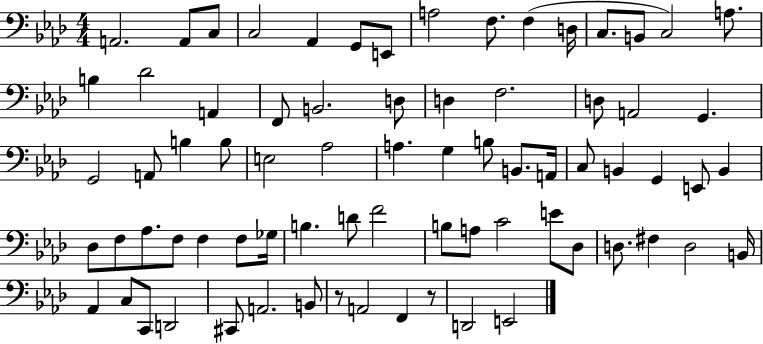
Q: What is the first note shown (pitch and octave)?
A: A2